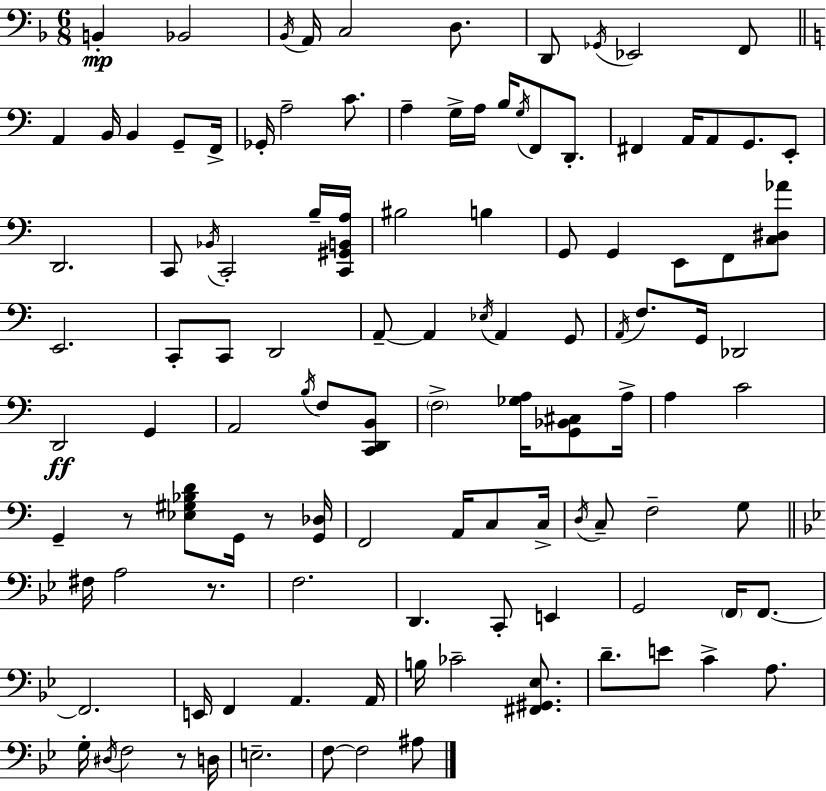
X:1
T:
M:6/8
L:1/8
K:F clef=bass
!mp!.=B,,2 _B,,4 | {/B,,/2} A,,/2 C,4 D,3/2 | D,, {/_G,,/2} _E,,4 F,, ||
K:C clef=bass
A,,2 B,,/2 B,,2 !tenuto!G,, !accent!F,,/2 | ._G,,/2 !tenuto!A,4 C3/2 | !tenuto!A,2 !accent!G,/2 A,/2 B,/2 {/G,/2} F,, .D,,3/2 | ^F,,2 A,,/2 A,, G,,3/2 .E,, |
D,,6 | C,, {/_B,,/2} .C,,4 !tenuto!=B,/2 [C,,^G,,=B,,A,]/2 | ^B,4 =B,2 | G,, G,,2 E,, F,, [C,^D,_A] |
E,,6 | .C,, C,, D,,4 | !tenuto!A,,- A,,2 {/_E,/2} A,,2 G,, | {/A,,/2} F,3/2 G,,/2 _D,,4 |
!ff!D,,4 G,,2 | A,,4 {/B,/2} F, [C,,D,,B,,] | !accent!F,4 [_G,A,]/2 [=G,,_B,,^C,] !accent!A,/2 | A,2 C4 |
!tenuto!G,,2 z [_E,^G,_B,D] =G,,/2 z [=G,,_D,]/2 | F,,4 A,,/2 C, !accent!C,/2 | {/D,/2} !tenuto!C, !tenuto!F,4 G, ||
K:Gm clef=bass
^F,/2 A,4 z3/2 | F,6 | D,,3 .C,, =E,,2 | G,,4 F,,/2 F,,3/2- |
F,,6 | =E,,/2 F,,2 A,,3 A,,/2 | =B,/2 !tenuto!_C4 [^F,,^G,,E,]3/2 | !tenuto!D3/2 =E !accent!C2 A,3/2 |
.G,/2 {/^D,/2} F,4 z =D,/2 | !tenuto!=E,6 | F,- F,4 ^A, |]